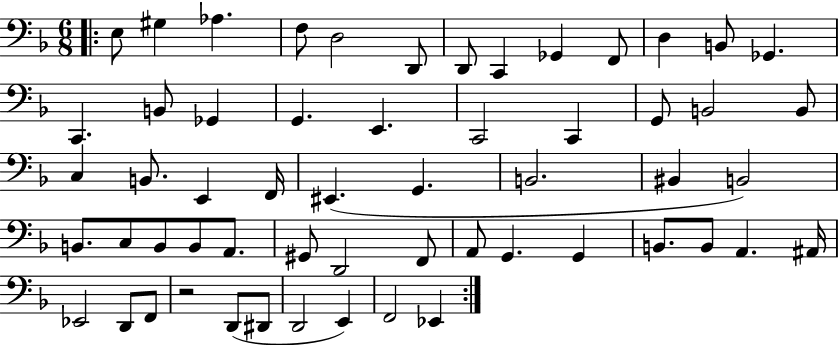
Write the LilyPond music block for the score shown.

{
  \clef bass
  \numericTimeSignature
  \time 6/8
  \key f \major
  \repeat volta 2 { \bar ".|:" e8 gis4 aes4. | f8 d2 d,8 | d,8 c,4 ges,4 f,8 | d4 b,8 ges,4. | \break c,4. b,8 ges,4 | g,4. e,4. | c,2 c,4 | g,8 b,2 b,8 | \break c4 b,8. e,4 f,16 | eis,4.( g,4. | b,2. | bis,4 b,2) | \break b,8. c8 b,8 b,8 a,8. | gis,8 d,2 f,8 | a,8 g,4. g,4 | b,8. b,8 a,4. ais,16 | \break ees,2 d,8 f,8 | r2 d,8( dis,8 | d,2 e,4) | f,2 ees,4 | \break }
}